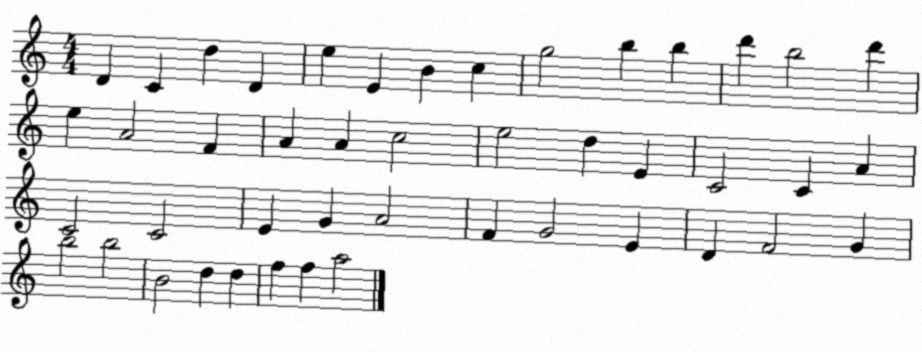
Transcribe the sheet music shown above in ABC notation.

X:1
T:
M:4/4
L:1/8
K:C
D2 C2 d2 D2 | e2 E2 B2 c2 | g4 b2 b2 | d'2 b4 d'2 |
e2 A4 F2 | A2 A2 c4 | e4 d2 E2 | C4 C2 A2 |
C4 C4 | E2 G2 A4 | F2 G4 E2 | D2 F4 G2 |
b4 b4 | B4 d2 d2 | f2 f2 a4 |]